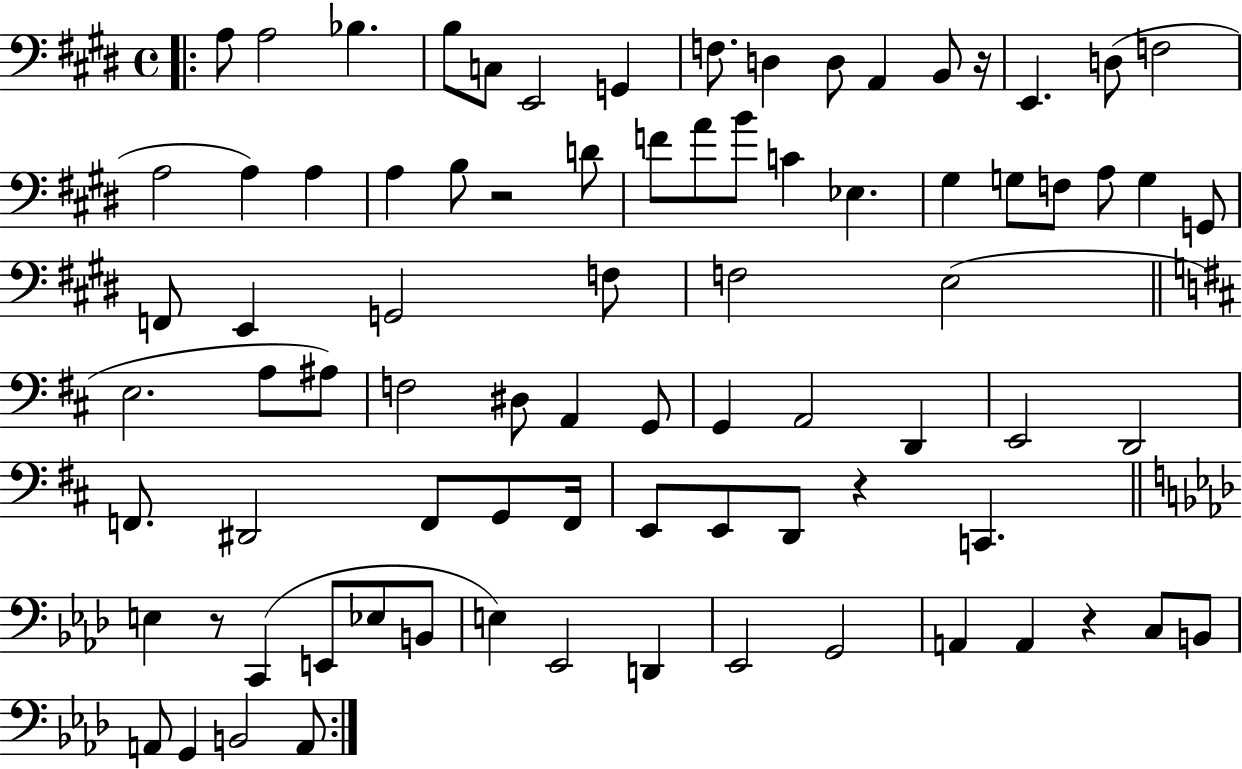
A3/e A3/h Bb3/q. B3/e C3/e E2/h G2/q F3/e. D3/q D3/e A2/q B2/e R/s E2/q. D3/e F3/h A3/h A3/q A3/q A3/q B3/e R/h D4/e F4/e A4/e B4/e C4/q Eb3/q. G#3/q G3/e F3/e A3/e G3/q G2/e F2/e E2/q G2/h F3/e F3/h E3/h E3/h. A3/e A#3/e F3/h D#3/e A2/q G2/e G2/q A2/h D2/q E2/h D2/h F2/e. D#2/h F2/e G2/e F2/s E2/e E2/e D2/e R/q C2/q. E3/q R/e C2/q E2/e Eb3/e B2/e E3/q Eb2/h D2/q Eb2/h G2/h A2/q A2/q R/q C3/e B2/e A2/e G2/q B2/h A2/e